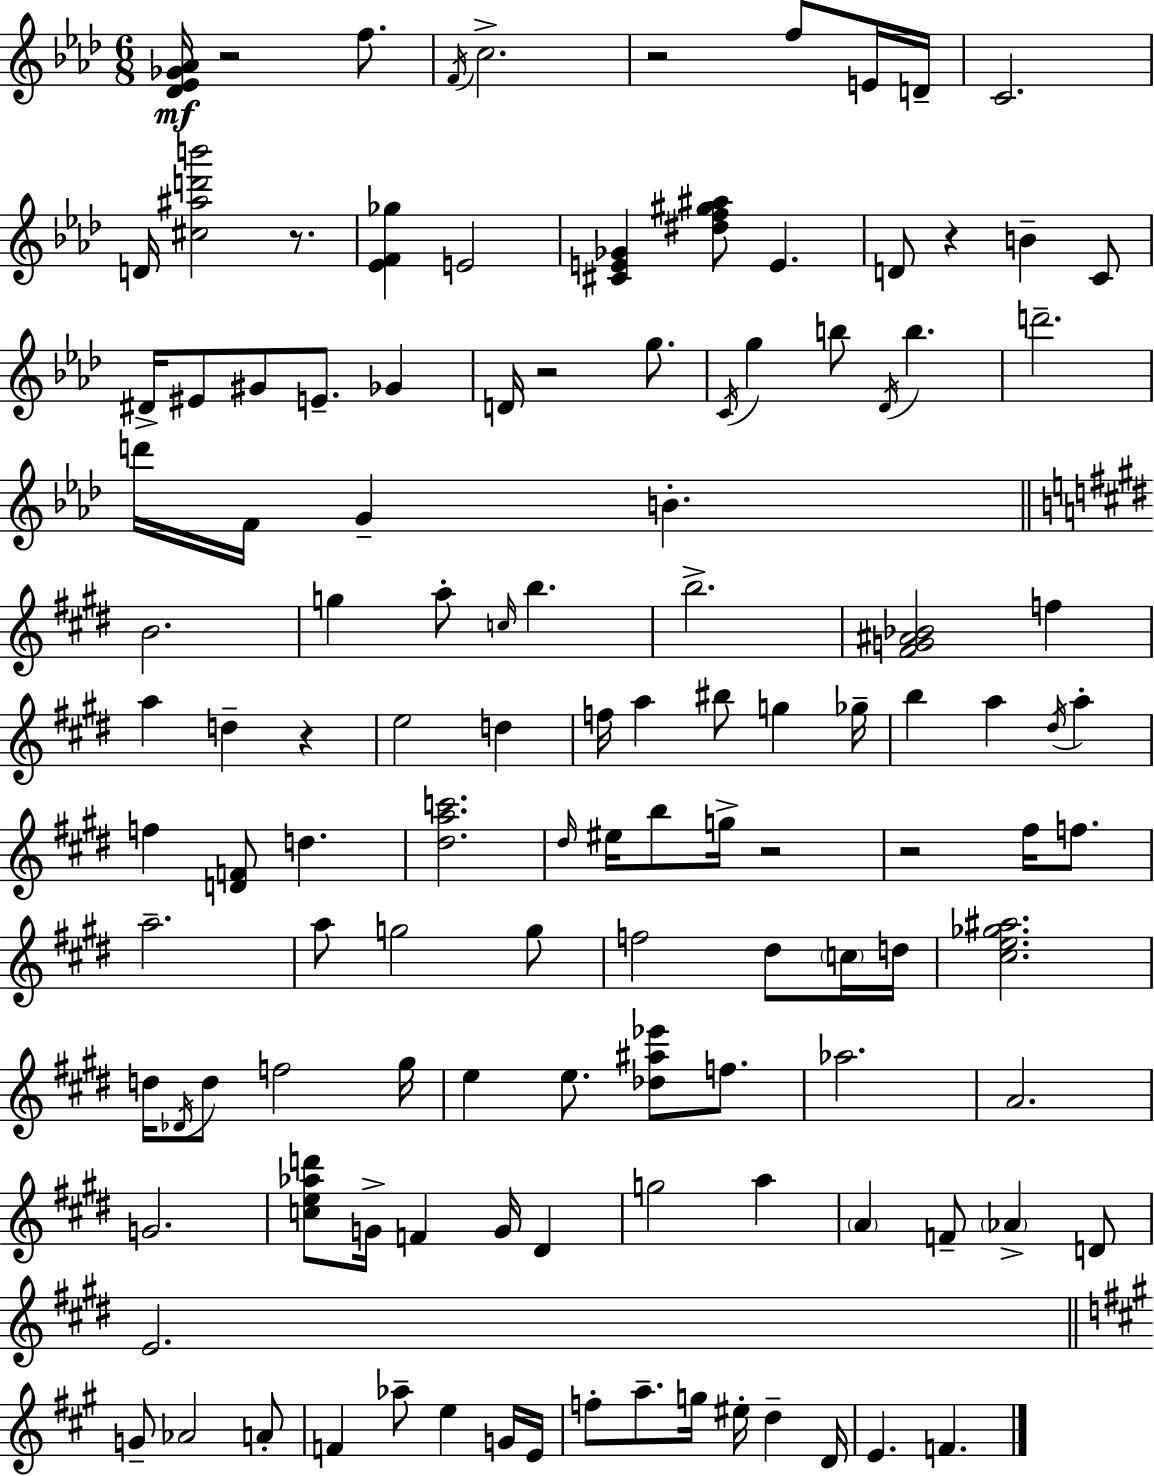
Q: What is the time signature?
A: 6/8